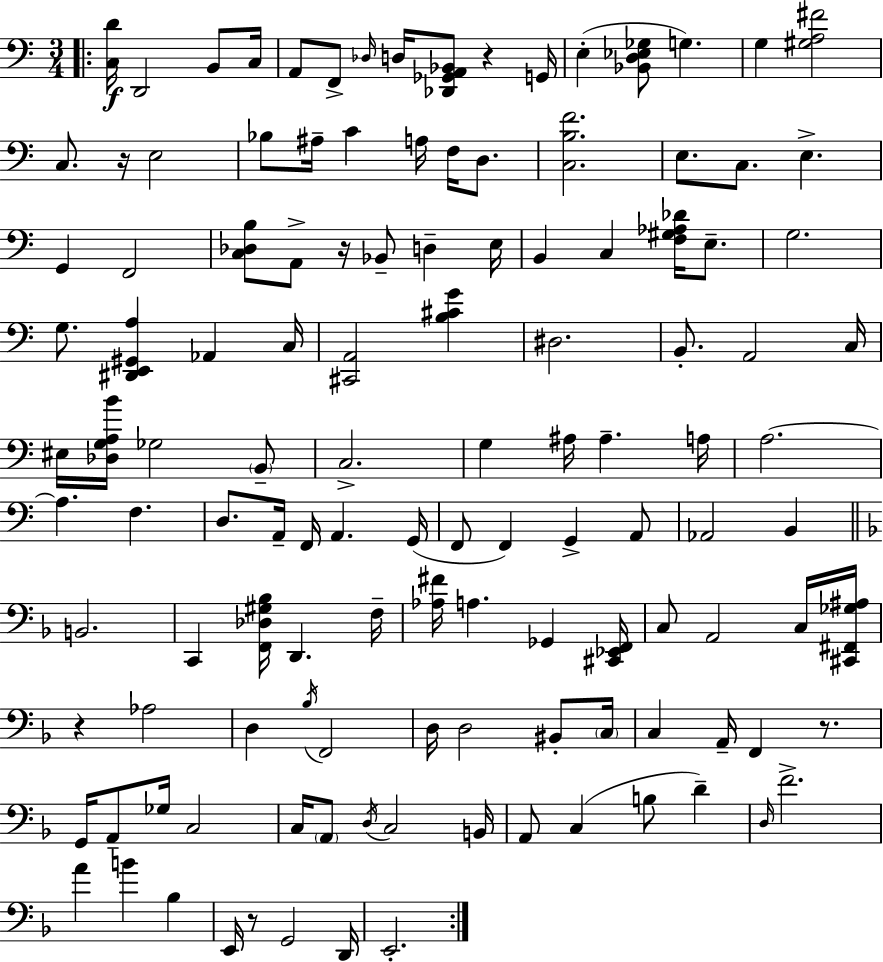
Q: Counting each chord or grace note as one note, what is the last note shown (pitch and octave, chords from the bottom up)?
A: E2